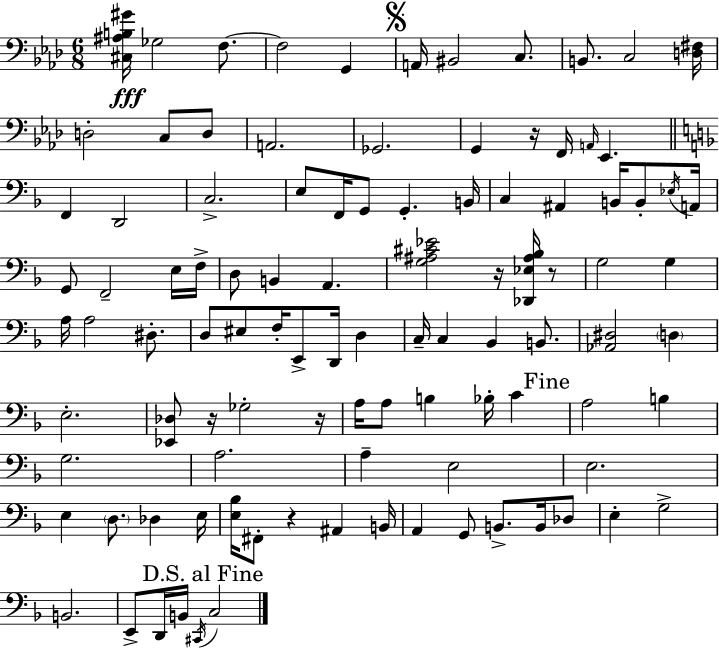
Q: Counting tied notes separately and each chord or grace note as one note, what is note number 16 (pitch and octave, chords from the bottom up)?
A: Gb2